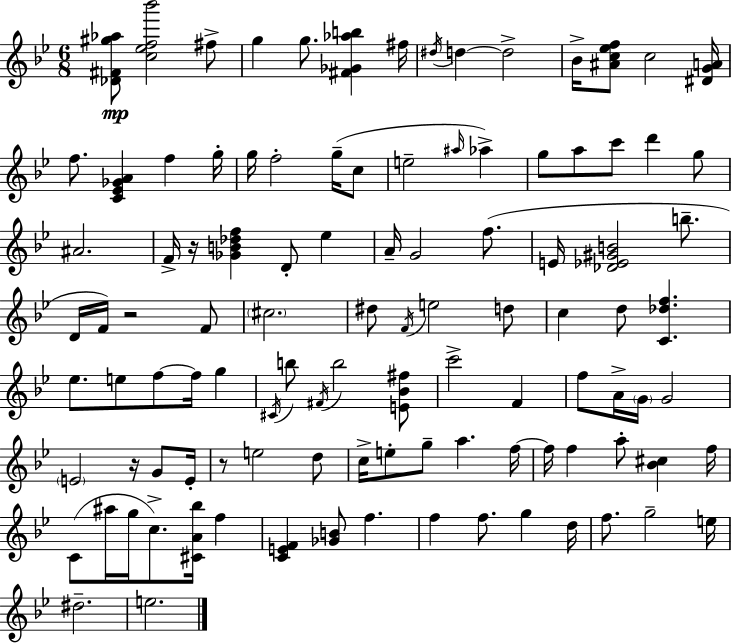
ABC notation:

X:1
T:
M:6/8
L:1/8
K:Bb
!mp![_D^F^g_a] [ce=fb']4 !accent!^f | g2 g3/2 [^F_G_a=b]2 ^f/2 | {/^d/2} =d2- !accent!=d4 | !accent!B/2 [^Acef] c4 [^DG=A]/2 |
f3/2 [CE_GA]2 f2 .=g/2 | g/2 .f4 (!tenuto!g/2 c | !tenuto!=e4 {^a/2} !accent!_a2) | g a c' d'2 g |
^A6 | !accent!F/2 z/2 [_G=B_df]2 .=D e2 | !tenuto!A/2 G4 (f3/2 | =E/2 [_D_E^G=B]4 !tenuto!=b3/2 |
D/2 F/2) z4 F | ^c6 | ^d {/F/2} =e4 =d | c2 d [C_df]3 |
e3/2 =e f- f/2 g2 | {/^C/2} =b {/^F/2} =b4 [=E_B^f] | !accent!c'4 F2 | f !accent!A/2 G/2 G4 |
=E4 z/2 G .=E/2 | z =e4 d | !accent!c/2 .=e !tenuto!g a3 f/2- | f/2 f2 .a [B^c]2 f/2 |
(C ^a/2 g/2 !accent!c3/2) [^C=Ab]/2 f2 | [C=EF]2 [_G=B] f3 | f2 f3/2 g2 d/2 | f3/2 !tenuto!g4 =e/2 |
!tenuto!^d6 | =e6 |]